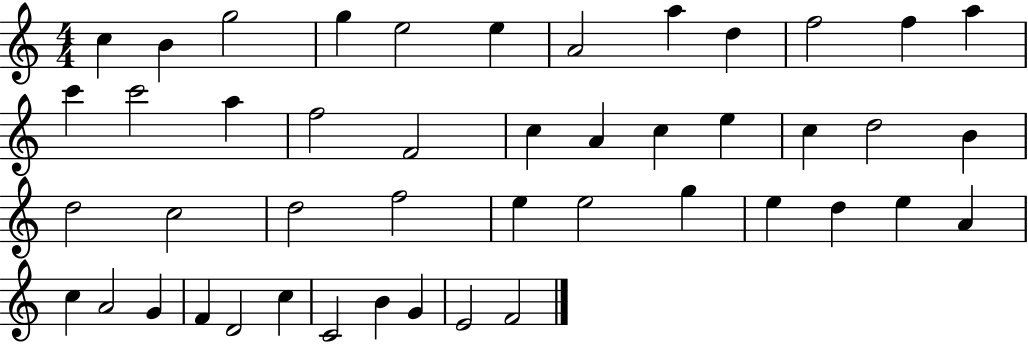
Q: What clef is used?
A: treble